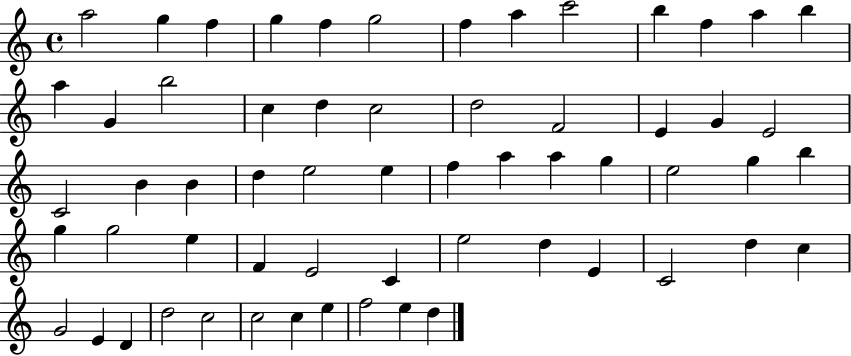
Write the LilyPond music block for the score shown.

{
  \clef treble
  \time 4/4
  \defaultTimeSignature
  \key c \major
  a''2 g''4 f''4 | g''4 f''4 g''2 | f''4 a''4 c'''2 | b''4 f''4 a''4 b''4 | \break a''4 g'4 b''2 | c''4 d''4 c''2 | d''2 f'2 | e'4 g'4 e'2 | \break c'2 b'4 b'4 | d''4 e''2 e''4 | f''4 a''4 a''4 g''4 | e''2 g''4 b''4 | \break g''4 g''2 e''4 | f'4 e'2 c'4 | e''2 d''4 e'4 | c'2 d''4 c''4 | \break g'2 e'4 d'4 | d''2 c''2 | c''2 c''4 e''4 | f''2 e''4 d''4 | \break \bar "|."
}